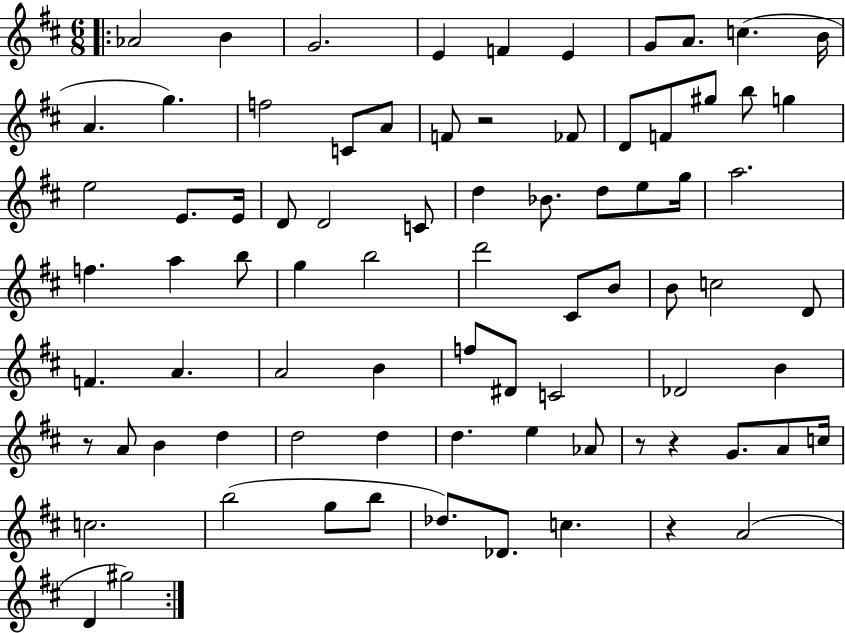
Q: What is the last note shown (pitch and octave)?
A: G#5